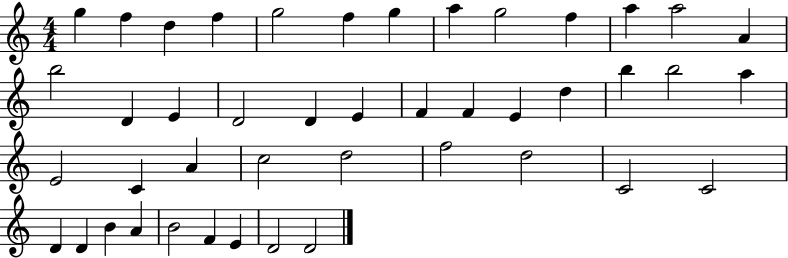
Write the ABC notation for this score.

X:1
T:
M:4/4
L:1/8
K:C
g2 f2 d2 f2 | g4 f2 g2 | a2 g4 f2 | a2 a4 A2 |
b4 D2 E2 | D4 D2 E2 | F2 F2 E2 d2 | b2 b4 a2 |
E4 C2 A2 | c4 d4 | f4 d4 | C4 C4 |
D2 D2 B2 A2 | B4 F2 E2 | D4 D4 |]